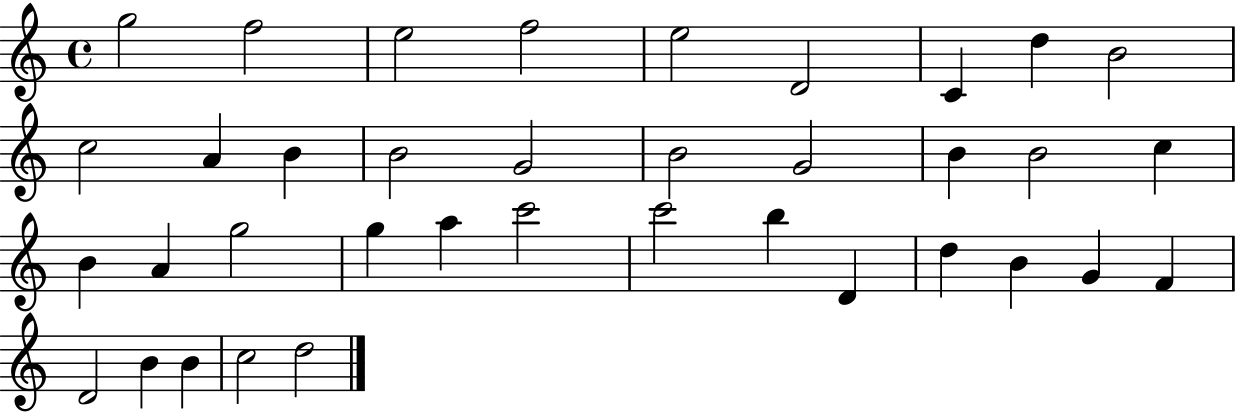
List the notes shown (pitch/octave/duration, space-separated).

G5/h F5/h E5/h F5/h E5/h D4/h C4/q D5/q B4/h C5/h A4/q B4/q B4/h G4/h B4/h G4/h B4/q B4/h C5/q B4/q A4/q G5/h G5/q A5/q C6/h C6/h B5/q D4/q D5/q B4/q G4/q F4/q D4/h B4/q B4/q C5/h D5/h